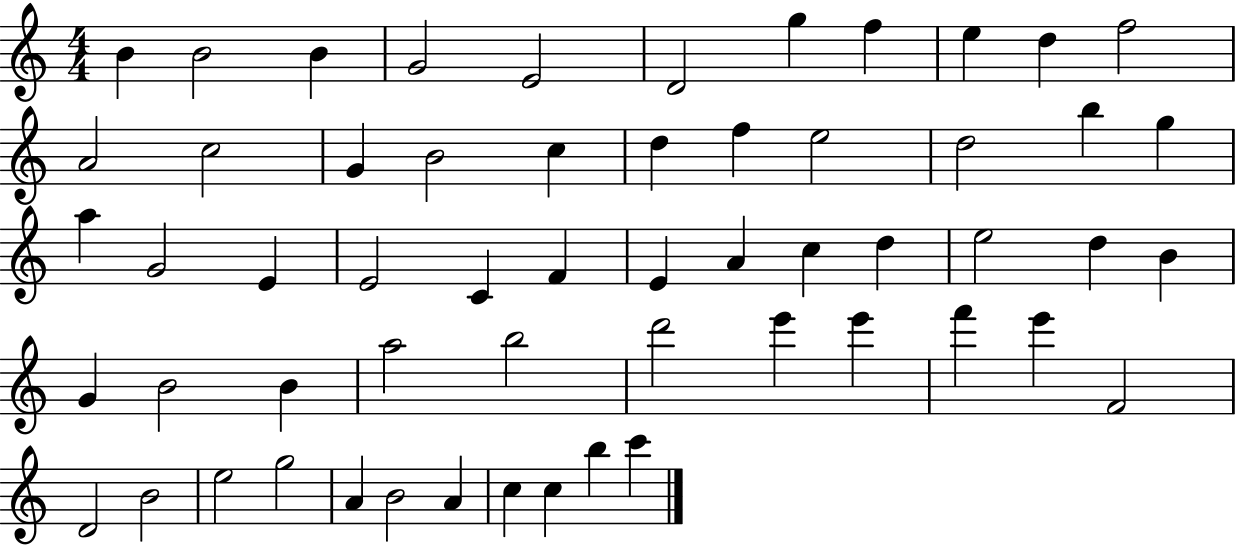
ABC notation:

X:1
T:
M:4/4
L:1/8
K:C
B2 B4 B2 | G4 E4 | D4 g2 f2 | e2 d2 f4 |
A4 c4 | G2 B4 c2 | d2 f2 e4 | d4 b2 g2 |
a2 G4 E2 | E4 C2 F2 | E2 A2 c2 d2 | e4 d2 B2 |
G2 B4 B2 | a4 b4 | d'4 e'2 e'2 | f'2 e'2 F4 |
D4 B4 | e4 g4 | A2 B4 A2 | c2 c2 b2 c'2 |]